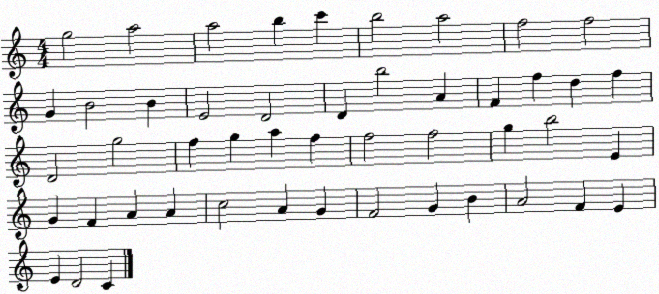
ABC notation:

X:1
T:
M:4/4
L:1/8
K:C
g4 a4 | a4 b2 c'2 | b4 a4 | f4 f4 |
G2 B4 B2 | E4 D4 | D2 b4 A2 | F2 f2 d2 f2 |
D4 g4 | f2 g2 a2 f2 | f4 f4 | g2 b4 E2 |
G2 F2 A2 A2 | c4 A2 G2 | F4 G2 B2 | A4 F2 E2 |
E2 D4 C2 |]